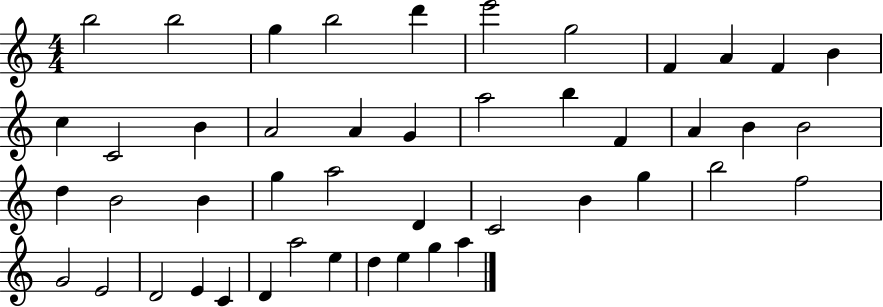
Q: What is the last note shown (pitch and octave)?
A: A5